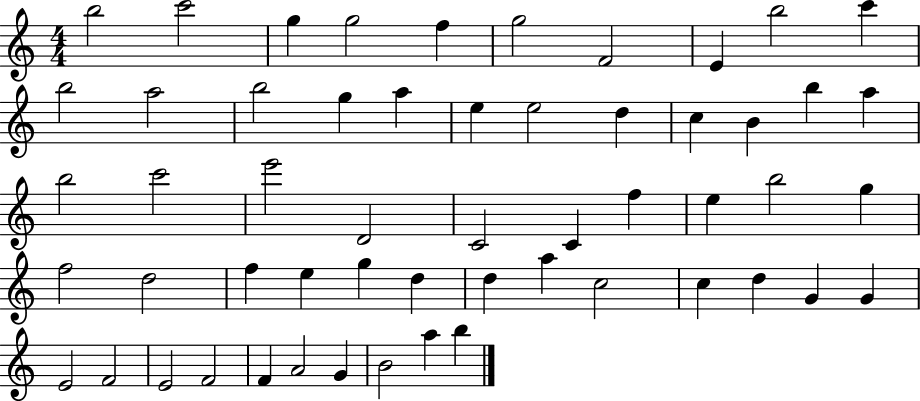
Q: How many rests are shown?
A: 0